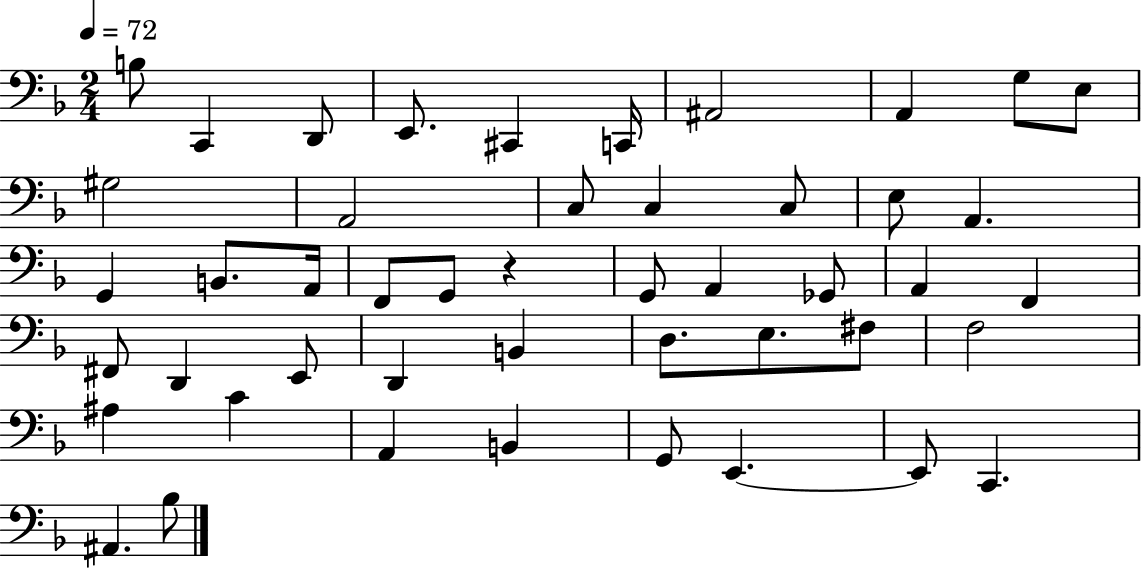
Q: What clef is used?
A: bass